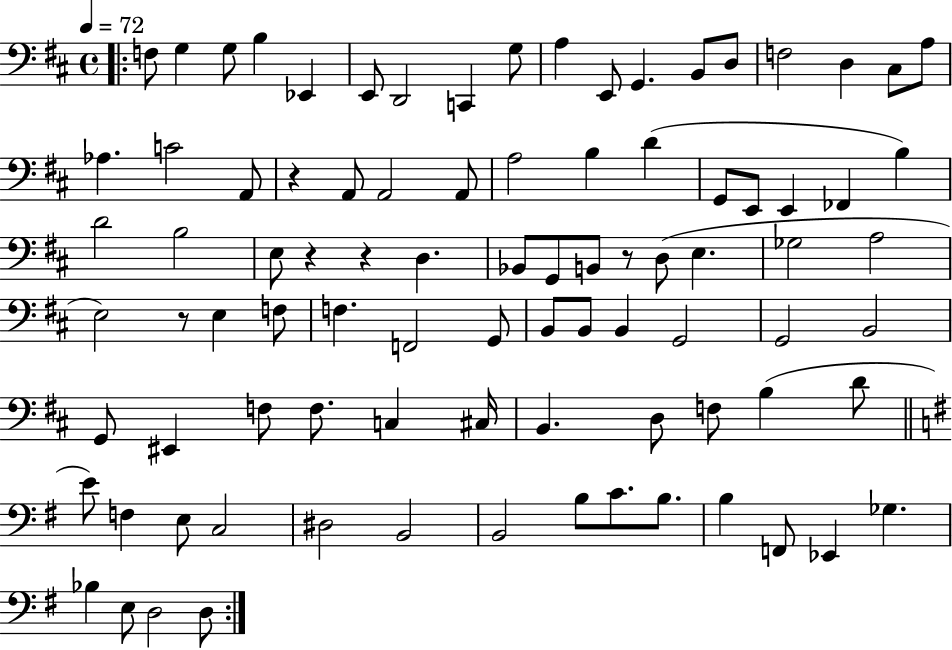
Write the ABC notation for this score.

X:1
T:
M:C
L:1/8
Q:1/4=72
K:D clef=bass
|: =F, G,2 G, B,2 _E,,2 | E,, D,,4 =C,,2 G, | A,2 E,, G,,3 B,, D, | =F,4 D,2 C, A, |
_A,3 =C4 =A,, | z2 A,, A,,4 A,, | A,4 B,2 (D2 | G,, E,, E,,2 _F,,2 B,2) |
D4 B,4 | E, z2 z2 D,3 | _B,, G,, =B,, z (D, E,3 | _G,4 A,4 |
E,4) z E,2 =F, | =F,3 =F,,4 G,, | B,, B,, B,,2 G,,4 | G,,4 B,,4 |
G,, ^E,,2 =F, =F,3/2 =C,2 ^C,/2 | B,,3 D, =F, (B,2 D ||
K:G clef=bass
E) =F,2 E, C,4 | ^D,4 B,,4 | B,,4 B, C3/2 B,3/2 | B,2 =F,, _E,,2 _G,3 |
_B,2 E, D,4 D, :|